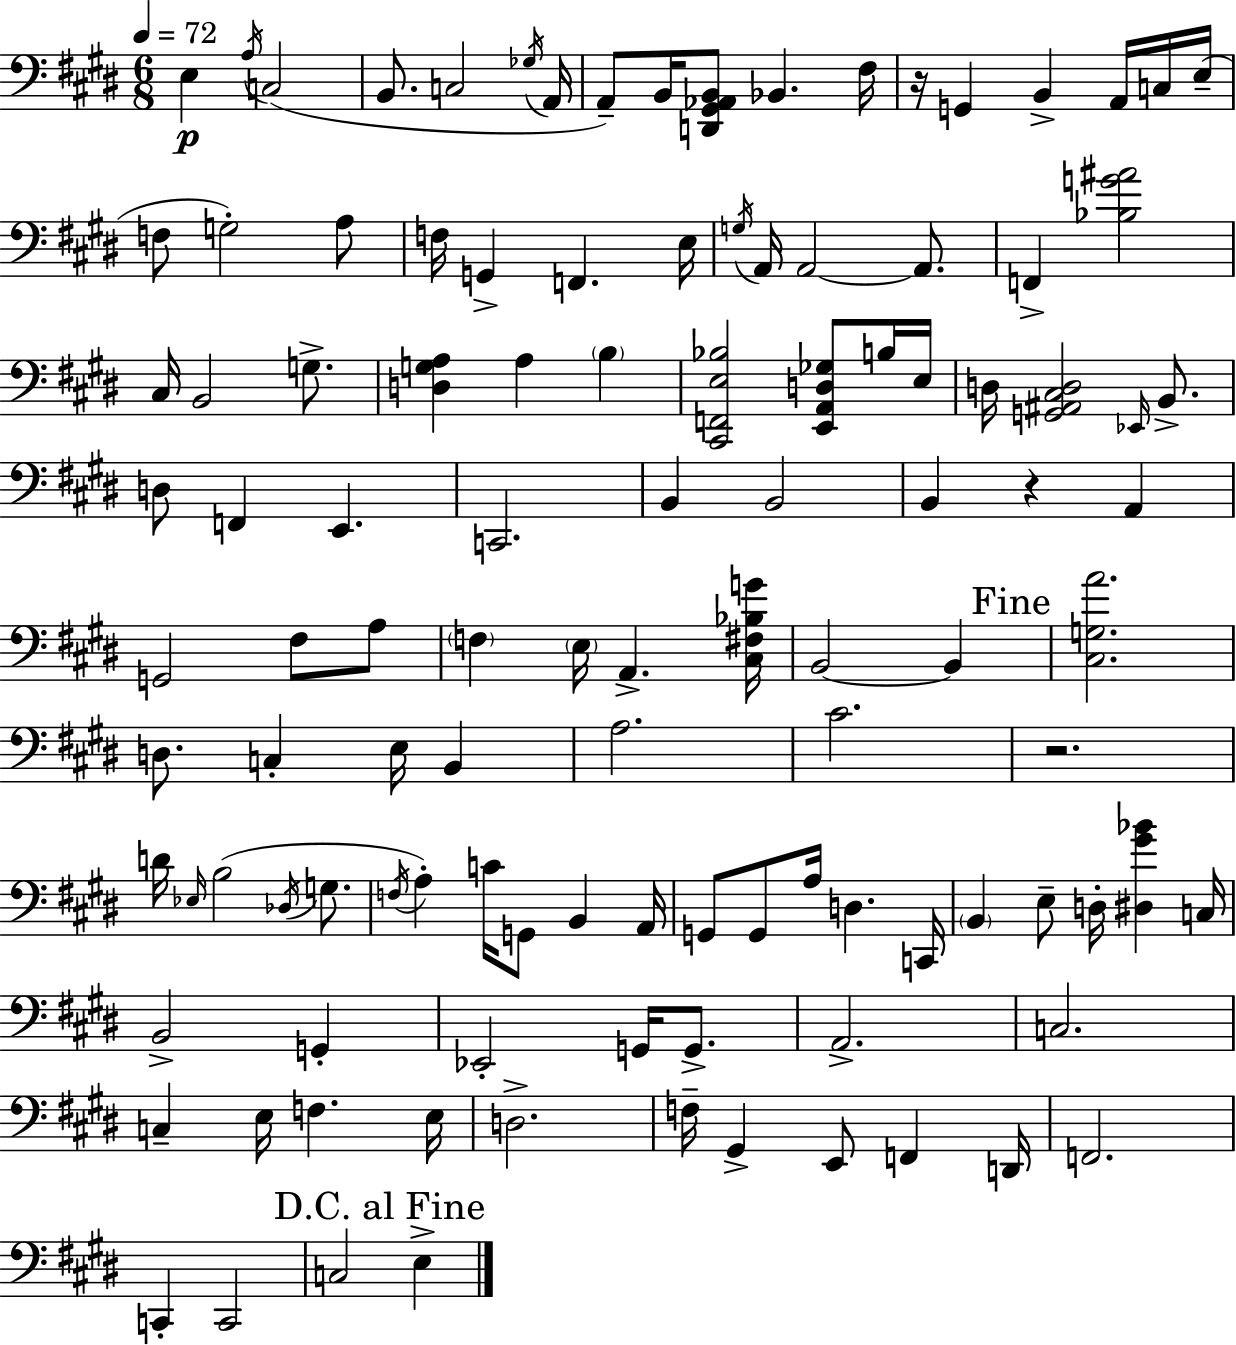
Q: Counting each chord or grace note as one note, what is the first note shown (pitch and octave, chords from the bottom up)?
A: E3